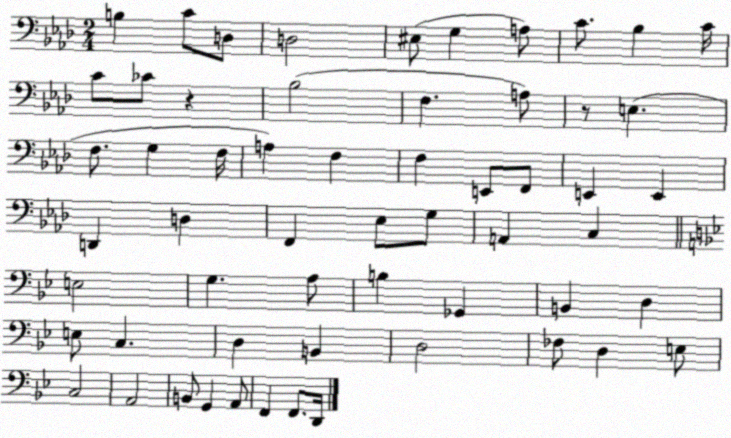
X:1
T:
M:2/4
L:1/8
K:Ab clef=bass
=B,2 C =D, | =D,4 | (^E, G,2 =A,) | C3/2 B,2 C/2 |
C _C z2 | (B,4 | F,3 =A,) | z (=E,3 |
F,3/2 G,2 F,/2 | =A,2) F,2 | F,2 =E,, F,, | =E,,2 =E,,2 |
=D,,2 =D,2 | F,,2 E, G, | =A,,2 C,2 ||
K:Bb clef=bass
=E,4 | G,3 A, | =B,2 _G,,2 | =B,,2 D,2 |
=E, C,3 | D,2 =B,,2 | D,4 | _F, D,2 =E, |
C,4 | A,,4 | =B,, G,,2 A,, | F,,2 F,,3/2 D,,/2 |]